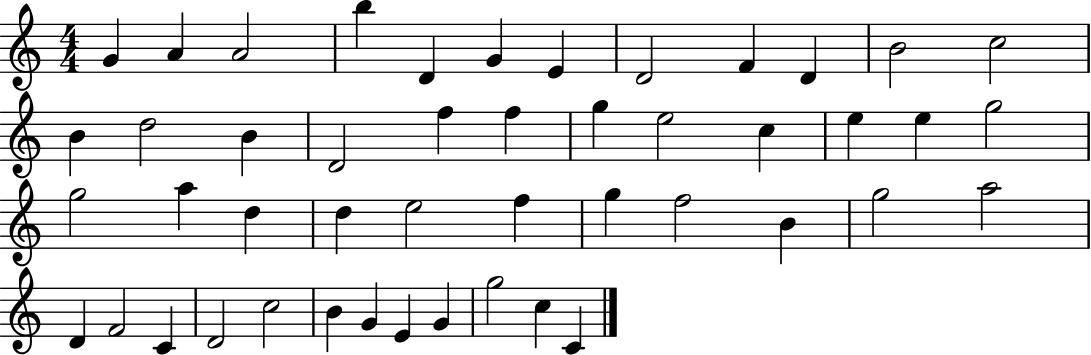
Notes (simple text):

G4/q A4/q A4/h B5/q D4/q G4/q E4/q D4/h F4/q D4/q B4/h C5/h B4/q D5/h B4/q D4/h F5/q F5/q G5/q E5/h C5/q E5/q E5/q G5/h G5/h A5/q D5/q D5/q E5/h F5/q G5/q F5/h B4/q G5/h A5/h D4/q F4/h C4/q D4/h C5/h B4/q G4/q E4/q G4/q G5/h C5/q C4/q